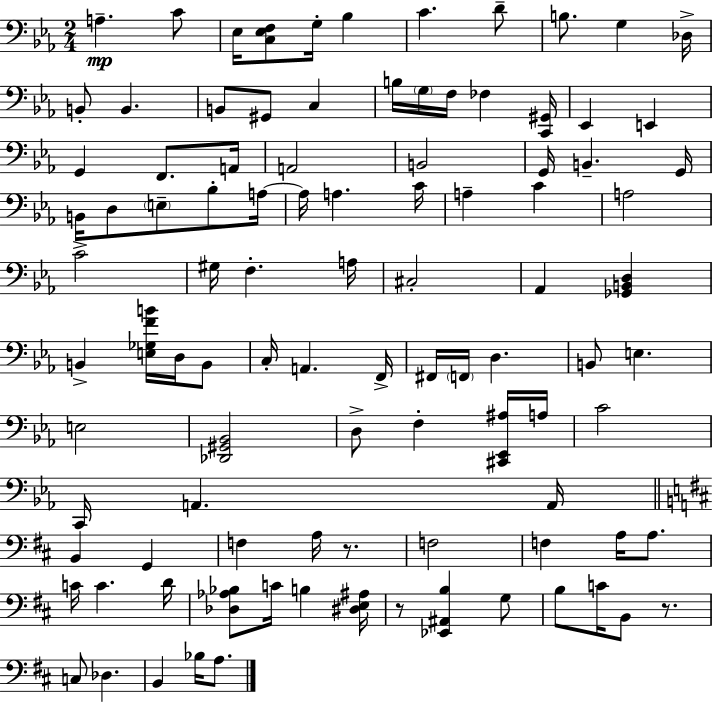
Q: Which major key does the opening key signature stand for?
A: Eb major